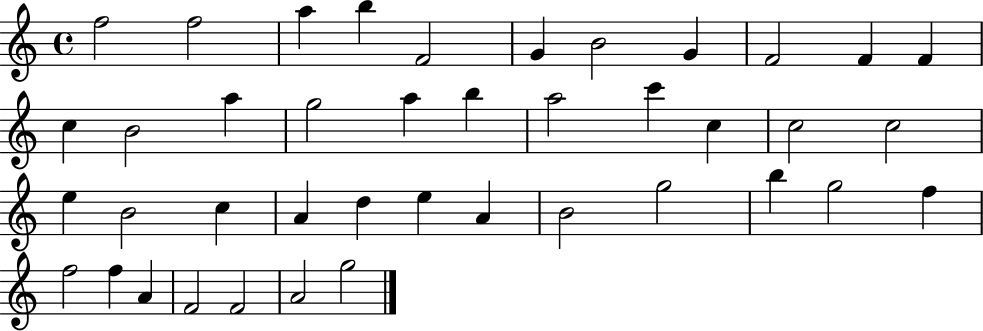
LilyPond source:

{
  \clef treble
  \time 4/4
  \defaultTimeSignature
  \key c \major
  f''2 f''2 | a''4 b''4 f'2 | g'4 b'2 g'4 | f'2 f'4 f'4 | \break c''4 b'2 a''4 | g''2 a''4 b''4 | a''2 c'''4 c''4 | c''2 c''2 | \break e''4 b'2 c''4 | a'4 d''4 e''4 a'4 | b'2 g''2 | b''4 g''2 f''4 | \break f''2 f''4 a'4 | f'2 f'2 | a'2 g''2 | \bar "|."
}